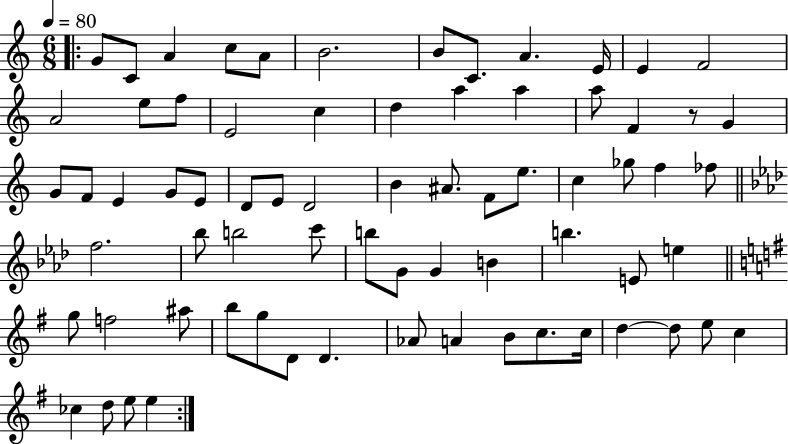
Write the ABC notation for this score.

X:1
T:
M:6/8
L:1/8
Q:1/4=80
K:C
|: G C A2 c A | B6 | B C3/2 A3 E/2 | E2 F4 |
A4 e f | E4 c2 | d2 a2 a2 | a F2 z G2 |
G F E2 G E | D E D4 | B2 ^A3/2 F e3/2 | c2 _g f2 _f ||
K:Ab
f6 | b =b4 c' | =b G G2 =B2 | =b3 =E =e2 ||
K:G
g =f4 ^a | b g D D3 | _A =A2 B c3/2 c/2 | d2- d e c2 |
_c2 d e e2 :|